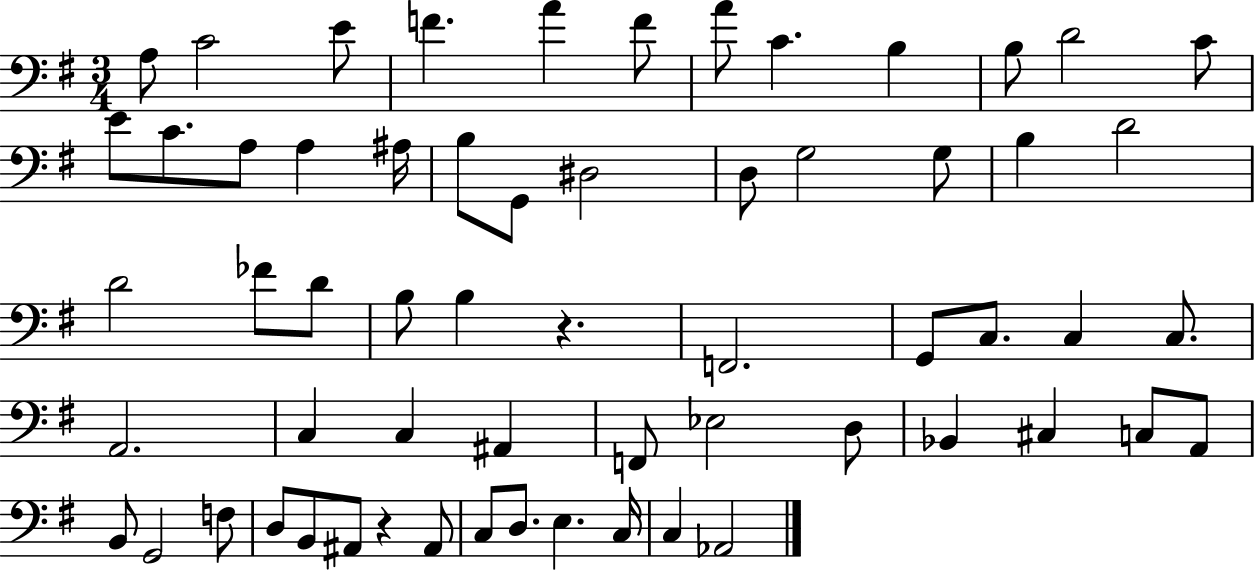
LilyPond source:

{
  \clef bass
  \numericTimeSignature
  \time 3/4
  \key g \major
  a8 c'2 e'8 | f'4. a'4 f'8 | a'8 c'4. b4 | b8 d'2 c'8 | \break e'8 c'8. a8 a4 ais16 | b8 g,8 dis2 | d8 g2 g8 | b4 d'2 | \break d'2 fes'8 d'8 | b8 b4 r4. | f,2. | g,8 c8. c4 c8. | \break a,2. | c4 c4 ais,4 | f,8 ees2 d8 | bes,4 cis4 c8 a,8 | \break b,8 g,2 f8 | d8 b,8 ais,8 r4 ais,8 | c8 d8. e4. c16 | c4 aes,2 | \break \bar "|."
}